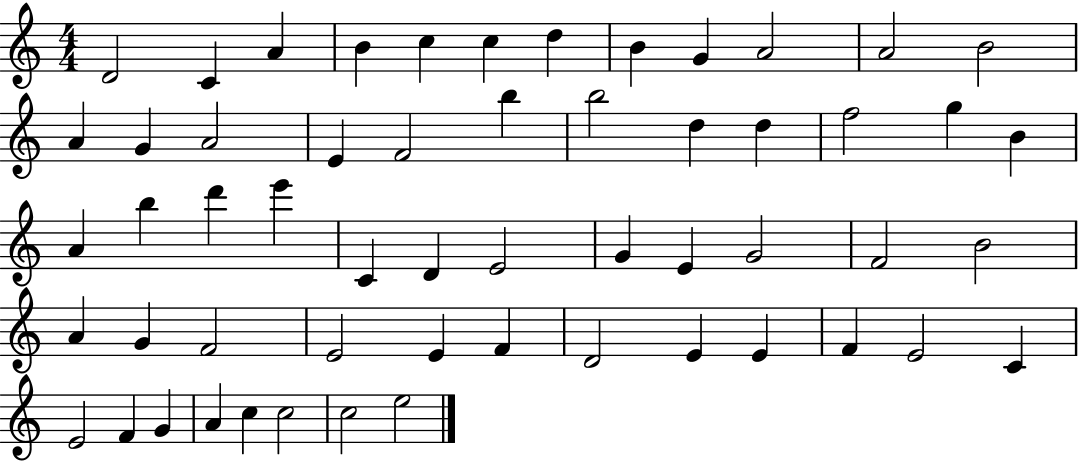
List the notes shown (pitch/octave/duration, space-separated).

D4/h C4/q A4/q B4/q C5/q C5/q D5/q B4/q G4/q A4/h A4/h B4/h A4/q G4/q A4/h E4/q F4/h B5/q B5/h D5/q D5/q F5/h G5/q B4/q A4/q B5/q D6/q E6/q C4/q D4/q E4/h G4/q E4/q G4/h F4/h B4/h A4/q G4/q F4/h E4/h E4/q F4/q D4/h E4/q E4/q F4/q E4/h C4/q E4/h F4/q G4/q A4/q C5/q C5/h C5/h E5/h